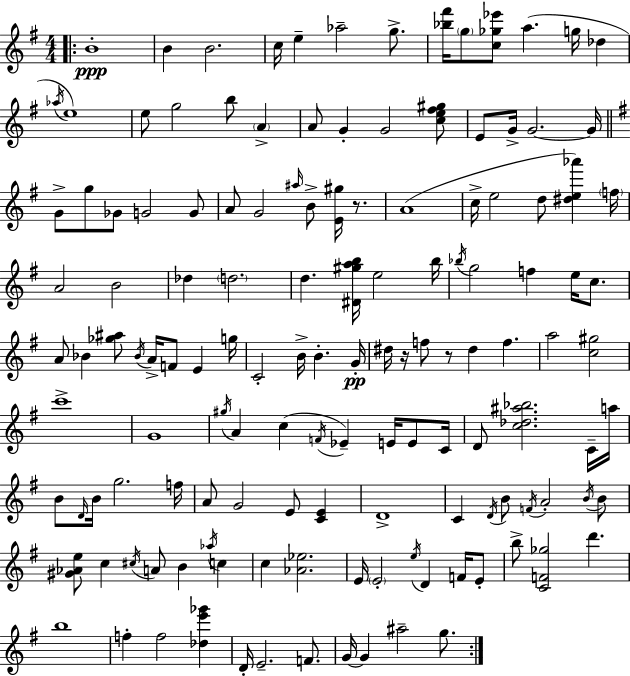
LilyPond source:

{
  \clef treble
  \numericTimeSignature
  \time 4/4
  \key e \minor
  \repeat volta 2 { \bar ".|:" b'1-.\ppp | b'4 b'2. | c''16 e''4-- aes''2-- g''8.-> | <bes'' fis'''>16 \parenthesize g''8 <c'' ges'' ees'''>8 a''4.( g''16 des''4 | \break \acciaccatura { aes''16 }) e''1 | e''8 g''2 b''8 \parenthesize a'4-> | a'8 g'4-. g'2 <c'' e'' fis'' gis''>8 | e'8 g'16-> g'2.~ g'16 | \break \bar "||" \break \key e \minor g'8-> g''8 ges'8 g'2 g'8 | a'8 g'2 \grace { ais''16 } b'8-> <e' gis''>16 r8. | a'1( | c''16-> e''2 d''8 <dis'' e'' aes'''>4) \parenthesize f''16 | \break a'2 b'2 | des''4 \parenthesize d''2. | d''4. <dis' gis'' a'' b''>16 e''2 b''16 | \acciaccatura { bes''16 } g''2 f''4 e''16 c''8. | \break a'8 bes'4 <ges'' ais''>8 \acciaccatura { bes'16 } a'16-> f'8 e'4 g''16 | c'2-. b'16-> b'4.-. g'16-.\pp | dis''16 r16 f''8 r8 dis''4 f''4. | a''2 <c'' gis''>2 | \break c'''1-> | g'1 | \acciaccatura { gis''16 } a'4 c''4( \acciaccatura { f'16 } ees'4--) e'16 e'8 c'16 | d'8 <c'' des'' ais'' bes''>2. c'16-- a''16 | \break b'8 \grace { d'16 } b'16 g''2. f''16 | a'8 g'2 e'8 <c' e'>4 | d'1-> | c'4 \acciaccatura { d'16 } b'8 \acciaccatura { f'16 } a'2-. \acciaccatura { b'16 } b'8 | \break <gis' aes' e''>8 c''4 \acciaccatura { cis''16 } a'8 b'4 \acciaccatura { aes''16 } c''4 | c''4 <aes' ees''>2. | e'16 \parenthesize e'2-. \acciaccatura { e''16 } d'4 f'16 e'8-. | b''8-> <c' f' ges''>2 d'''4. | \break b''1 | f''4-. f''2 <des'' e''' ges'''>4 | d'16-. e'2.-- f'8. | g'16~ g'4 ais''2-- g''8. | \break }
}